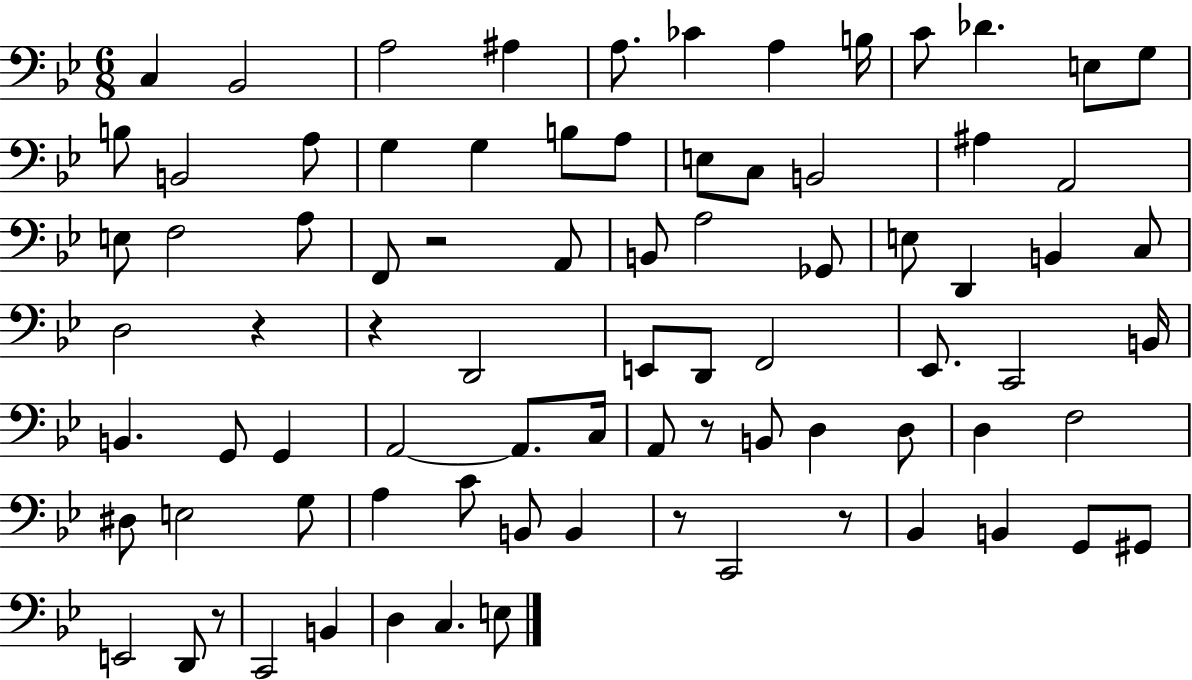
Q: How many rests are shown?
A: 7